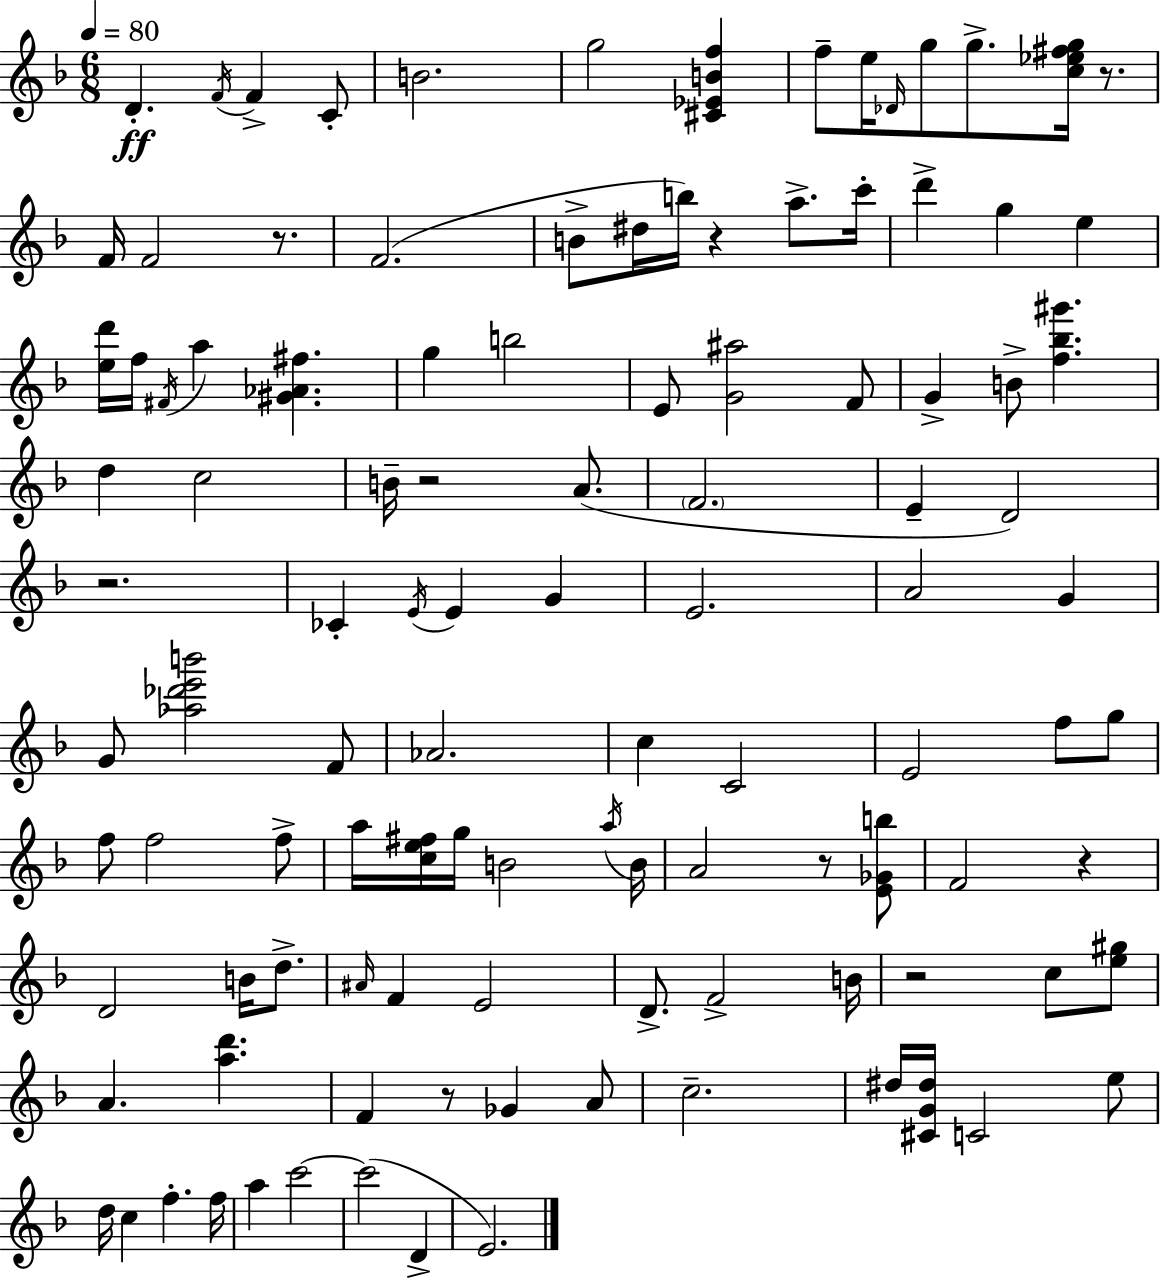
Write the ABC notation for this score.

X:1
T:
M:6/8
L:1/8
Q:1/4=80
K:F
!ff!.D3 {/F/2} !accent!F2 .C | =B6 | g4 [^C_E=Bf]2 | !tenuto!f e/2 {_D/2} g !accent!g3/2 [c_e^fg]/2 z3/2 |
F/2 F4 z3/2 | (F6 | !accent!=B ^d/2 =b/2) z2 !accent!a3/2 .c'/2 | !accent!d'2 g2 e2 |
[ed']/2 f/2 {/^F/2} a2 [^G_A^f]3 | g2 =b4 | E [G^a]4 F | !accent!G2 !accent!=B [f_b^g']3 |
d2 c4 | !tenuto!=B/2 z4 (A3/2 | F6 | !tenuto!E2 D4) |
z6 | ._C2 {/E/2} E2 G2 | E6 | A4 G2 |
G [_a_d'e'=b']4 F | _A6 | c2 C4 | E4 f g |
f f4 !accent!f | a/2 [ce^f]/2 g/2 =B4 {/a/2} =B/2 | A4 z [E_G=b] | F4 z2 |
D4 =B/2 !accent!d3/2 | {^A/2} F2 E4 | !accent!D3/2 !accent!F4 =B/2 | z4 c [e^g] |
A3 [ad']3 | F2 z _G2 A | !tenuto!c6 | ^d/2 [^CG^d]/2 =C4 e |
d/2 c2 .f3 f/2 | a2 c'4- | (c'4 !accent!D2 | E6) |]